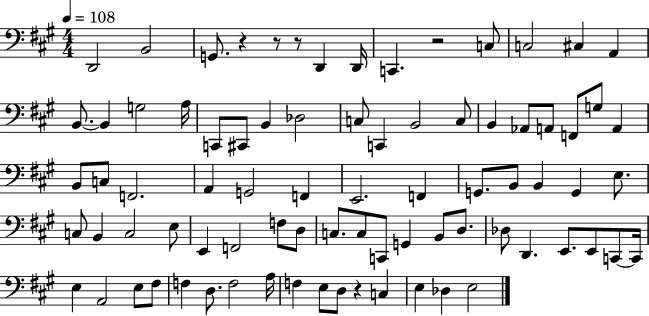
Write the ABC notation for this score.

X:1
T:
M:4/4
L:1/8
Q:1/4=108
K:A clef=bass
D,,4 B,,4 | =G,,3/2 z2 z z D,,2 D,,/2 | =C,,3 z4 =C, | =C,4 ^C,2 A,,2 |
B,,3/2- B,,2 =G,4 A,/2 | =C,, ^C,, B,,2 _D,4 | =C, =C,,2 B,,4 =C, | B,,2 _A,, =A,, =F,, =G, =A,,2 |
B,, =C, =F,,6 | A,,2 =G,,4 =F,,2 | E,,6 =F,,2 | =G,,3/2 B,, B,,2 =G,,2 E,3/2 |
=C, B,,2 =C,4 E, | E,,2 =F,,4 =F, D, | =C,3/2 =C, =C,, =G,,2 B,, D,3/2 | _D, =D,,3 E,,3/2 E,, =C,,- =C,,/2 |
E,2 A,,4 E, F, | =F,2 D,3/2 =F,4 A,/2 | =F,2 E, D, z2 =C,2 | E,2 _D,2 E,4 |]